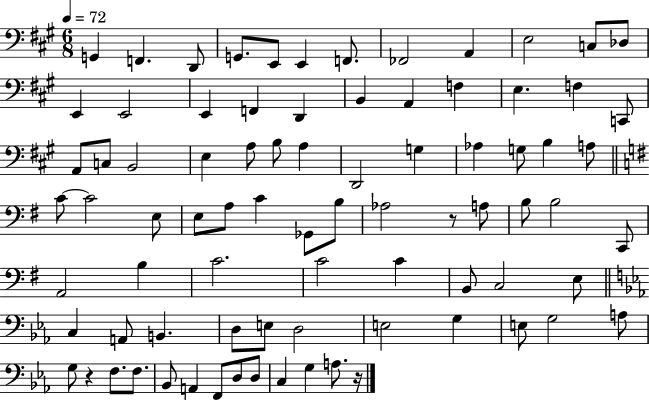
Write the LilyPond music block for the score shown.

{
  \clef bass
  \numericTimeSignature
  \time 6/8
  \key a \major
  \tempo 4 = 72
  g,4 f,4. d,8 | g,8. e,8 e,4 f,8. | fes,2 a,4 | e2 c8 des8 | \break e,4 e,2 | e,4 f,4 d,4 | b,4 a,4 f4 | e4. f4 c,8 | \break a,8 c8 b,2 | e4 a8 b8 a4 | d,2 g4 | aes4 g8 b4 a8 | \break \bar "||" \break \key g \major c'8~ c'2 e8 | e8 a8 c'4 ges,8 b8 | aes2 r8 a8 | b8 b2 c,8 | \break a,2 b4 | c'2. | c'2 c'4 | b,8 c2 e8 | \break \bar "||" \break \key ees \major c4 a,8 b,4. | d8 e8 d2 | e2 g4 | e8 g2 a8 | \break g8 r4 f8. f8. | bes,8 a,4 f,8 d8 d8 | c4 g4 a8. r16 | \bar "|."
}